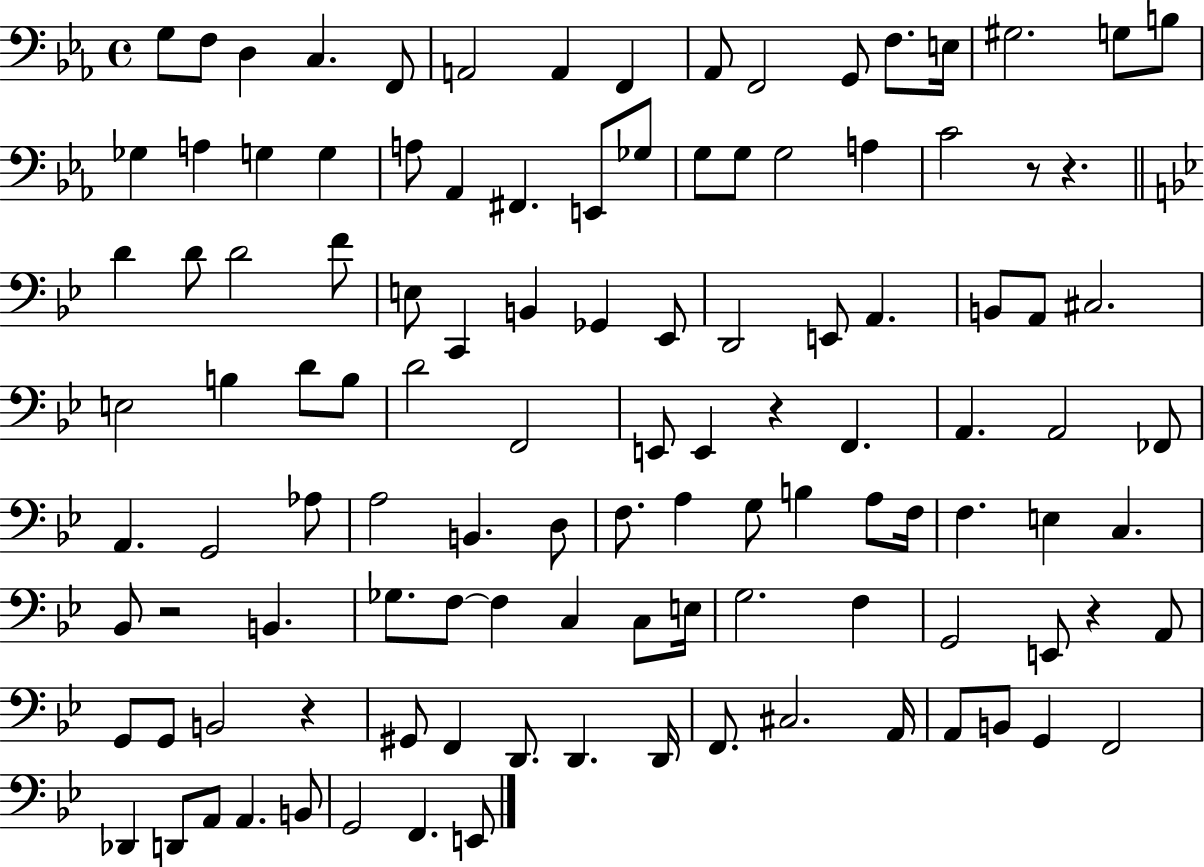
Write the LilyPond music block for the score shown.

{
  \clef bass
  \time 4/4
  \defaultTimeSignature
  \key ees \major
  g8 f8 d4 c4. f,8 | a,2 a,4 f,4 | aes,8 f,2 g,8 f8. e16 | gis2. g8 b8 | \break ges4 a4 g4 g4 | a8 aes,4 fis,4. e,8 ges8 | g8 g8 g2 a4 | c'2 r8 r4. | \break \bar "||" \break \key bes \major d'4 d'8 d'2 f'8 | e8 c,4 b,4 ges,4 ees,8 | d,2 e,8 a,4. | b,8 a,8 cis2. | \break e2 b4 d'8 b8 | d'2 f,2 | e,8 e,4 r4 f,4. | a,4. a,2 fes,8 | \break a,4. g,2 aes8 | a2 b,4. d8 | f8. a4 g8 b4 a8 f16 | f4. e4 c4. | \break bes,8 r2 b,4. | ges8. f8~ f4 c4 c8 e16 | g2. f4 | g,2 e,8 r4 a,8 | \break g,8 g,8 b,2 r4 | gis,8 f,4 d,8. d,4. d,16 | f,8. cis2. a,16 | a,8 b,8 g,4 f,2 | \break des,4 d,8 a,8 a,4. b,8 | g,2 f,4. e,8 | \bar "|."
}